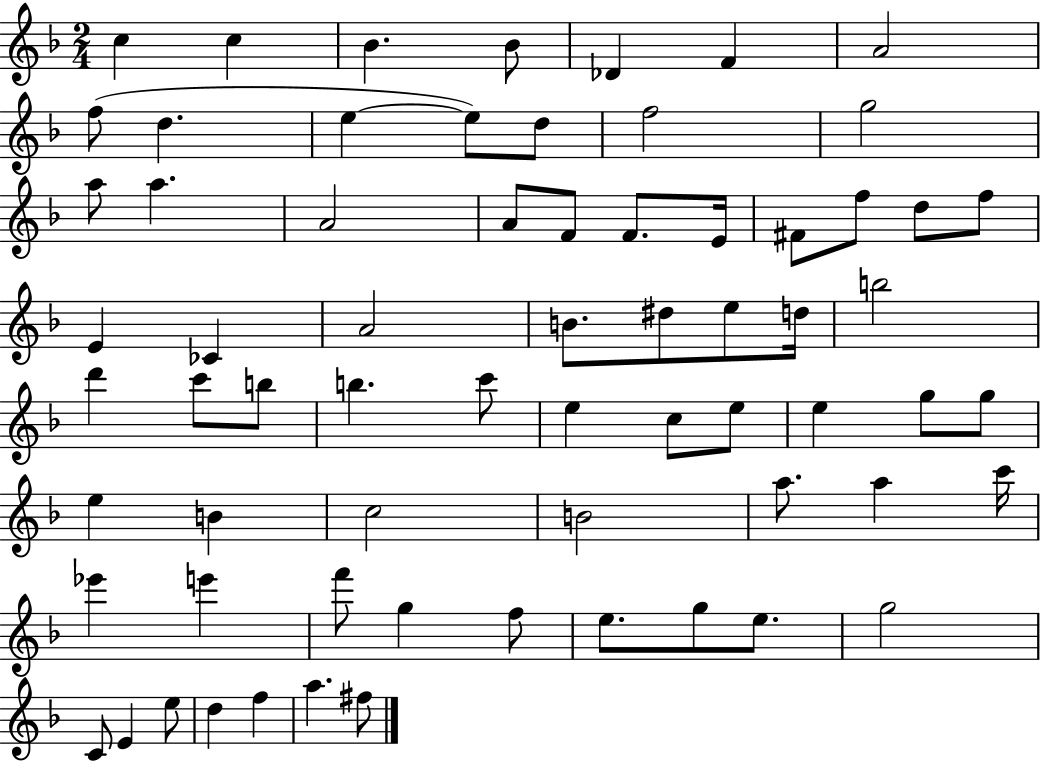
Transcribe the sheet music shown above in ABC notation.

X:1
T:
M:2/4
L:1/8
K:F
c2 c2 | B3 B | _D2 F2 | A4 |
(f d3 | e2- e) d | f4 | g4 |
a a3 | A4 | A F F3/2 E/2 | ^F =f d =f |
E2 _C2 | A4 | =B3/2 ^d e =d/2 | =b4 |
d'2 c' =b | =b3 c' | e2 c e | e2 g g |
e2 =B2 | c4 | =B4 | a3/2 a2 c'/2 |
_e'2 =e'2 | f' g2 f | e3/2 g e3/2 | g4 |
C E2 e | d2 f2 | a3 ^f |]